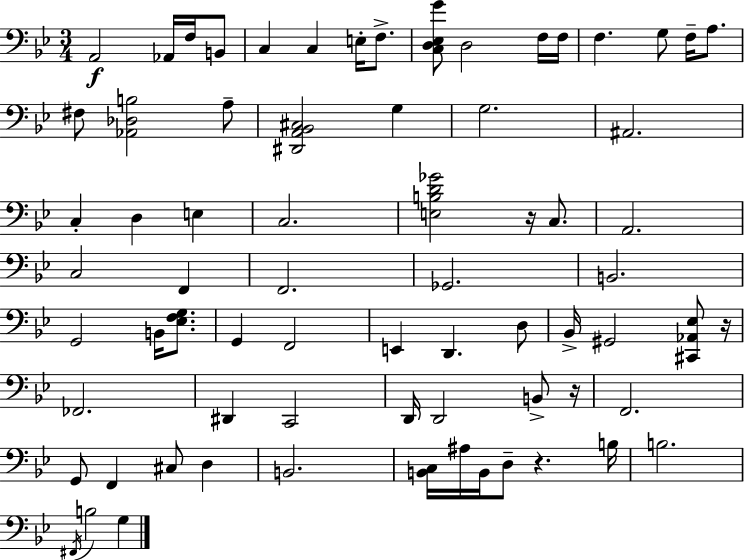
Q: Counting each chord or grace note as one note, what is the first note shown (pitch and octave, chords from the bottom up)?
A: A2